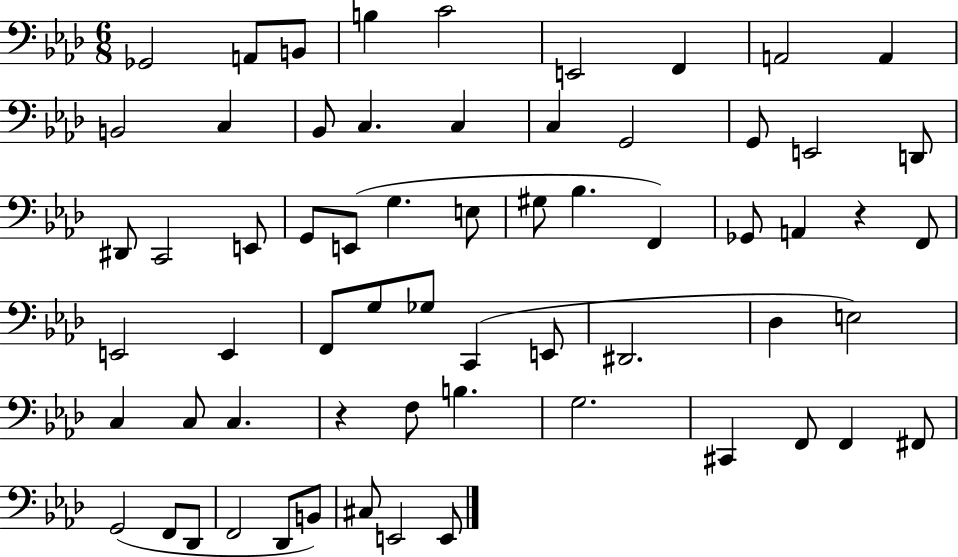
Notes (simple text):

Gb2/h A2/e B2/e B3/q C4/h E2/h F2/q A2/h A2/q B2/h C3/q Bb2/e C3/q. C3/q C3/q G2/h G2/e E2/h D2/e D#2/e C2/h E2/e G2/e E2/e G3/q. E3/e G#3/e Bb3/q. F2/q Gb2/e A2/q R/q F2/e E2/h E2/q F2/e G3/e Gb3/e C2/q E2/e D#2/h. Db3/q E3/h C3/q C3/e C3/q. R/q F3/e B3/q. G3/h. C#2/q F2/e F2/q F#2/e G2/h F2/e Db2/e F2/h Db2/e B2/e C#3/e E2/h E2/e